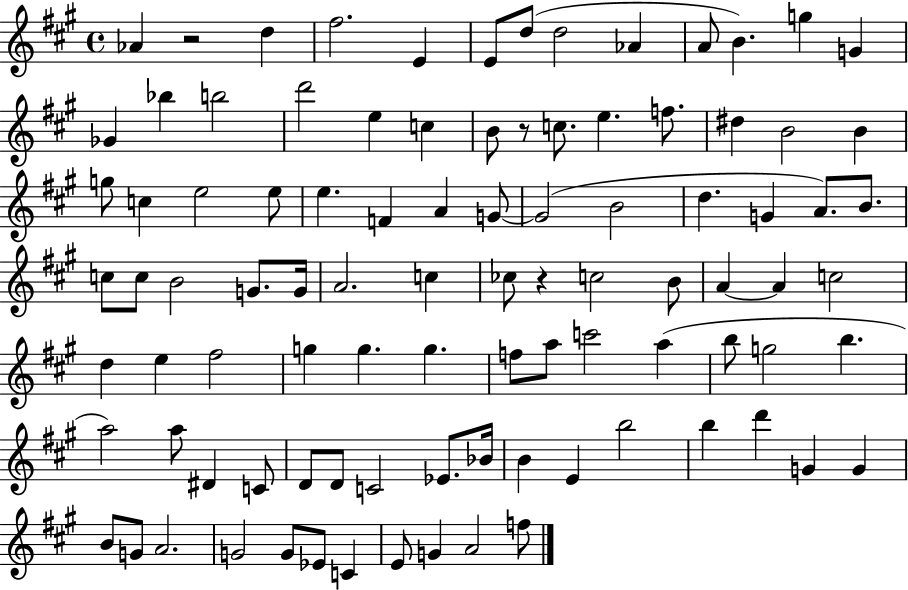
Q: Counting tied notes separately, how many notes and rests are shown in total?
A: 95